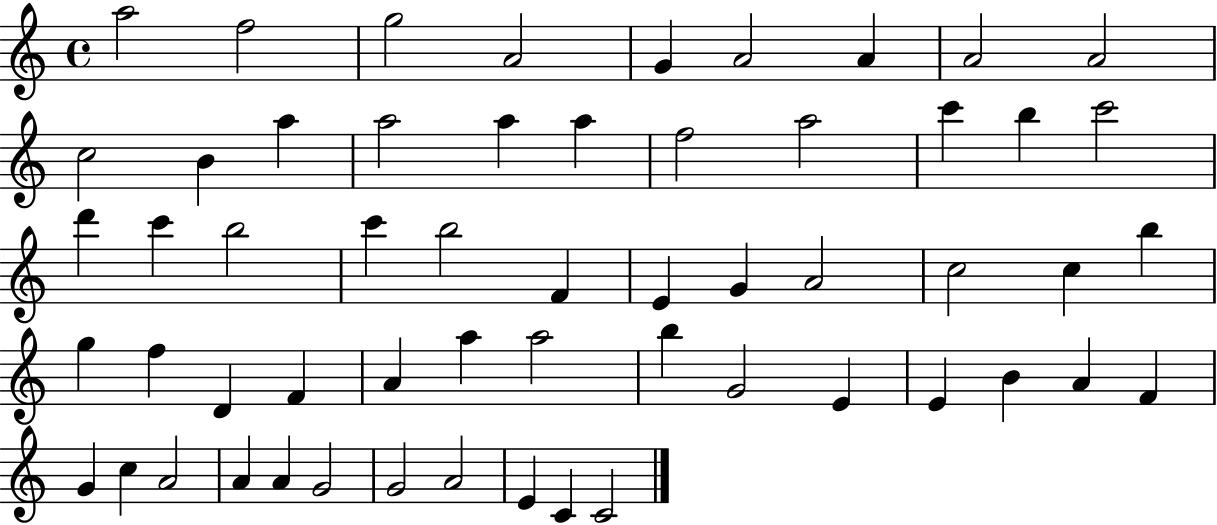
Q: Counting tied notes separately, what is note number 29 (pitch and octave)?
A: A4